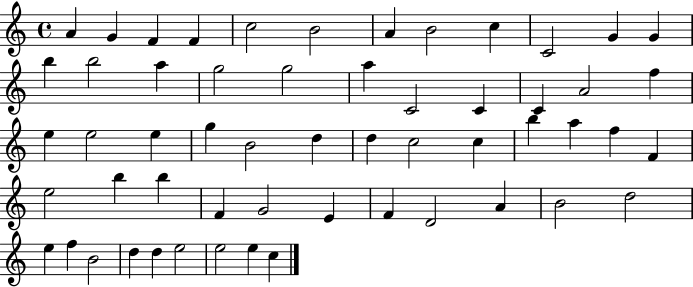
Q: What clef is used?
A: treble